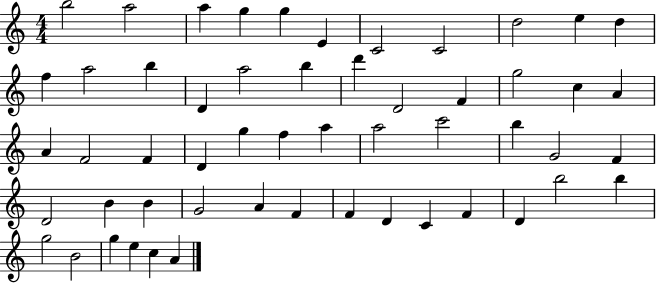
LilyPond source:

{
  \clef treble
  \numericTimeSignature
  \time 4/4
  \key c \major
  b''2 a''2 | a''4 g''4 g''4 e'4 | c'2 c'2 | d''2 e''4 d''4 | \break f''4 a''2 b''4 | d'4 a''2 b''4 | d'''4 d'2 f'4 | g''2 c''4 a'4 | \break a'4 f'2 f'4 | d'4 g''4 f''4 a''4 | a''2 c'''2 | b''4 g'2 f'4 | \break d'2 b'4 b'4 | g'2 a'4 f'4 | f'4 d'4 c'4 f'4 | d'4 b''2 b''4 | \break g''2 b'2 | g''4 e''4 c''4 a'4 | \bar "|."
}